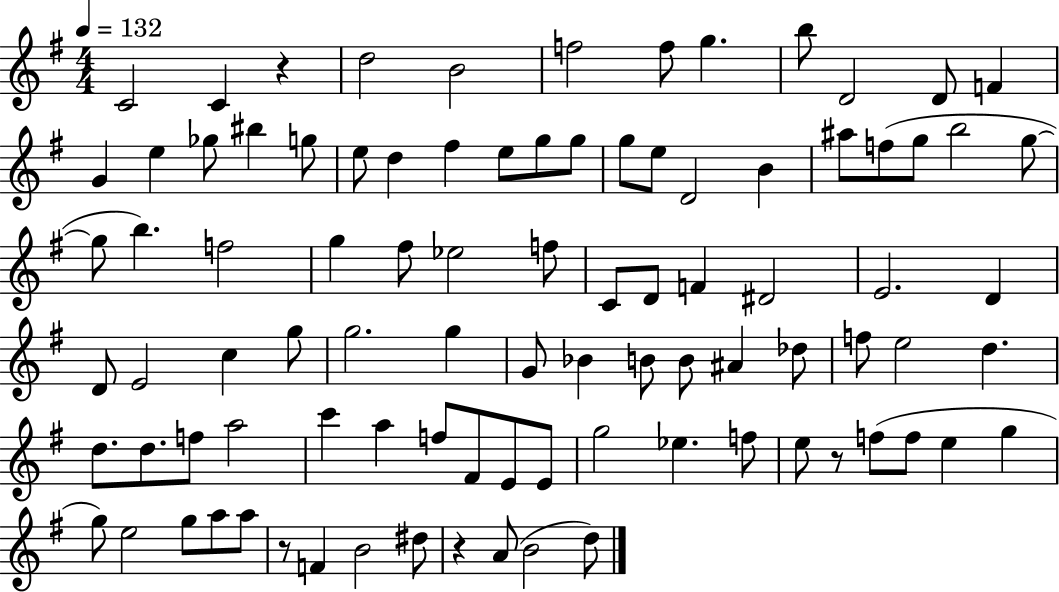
X:1
T:
M:4/4
L:1/8
Q:1/4=132
K:G
C4 C2 z2 | d4 B4 | =f4 =f g3 | b D4 D =F2 |
G2 e2 _g ^b2 =g | e d2 f2 e g g | g e D4 B2 | ^a (=f g b4 g- |
g b3) =f4 | g2 f _e4 =f | C D =F2 ^D4 | E6 D2 |
D E4 c2 g | g6 g2 | G _B2 =B =B ^A2 _d | =f e4 d3 |
d3/2 d3/2 =f a4 | c'2 a2 =f ^F E E | g4 _e3 =f | e z (=f =f e2 g2 |
g) e4 g a a | z =F2 B4 ^d | z2 (A B4 d) |]